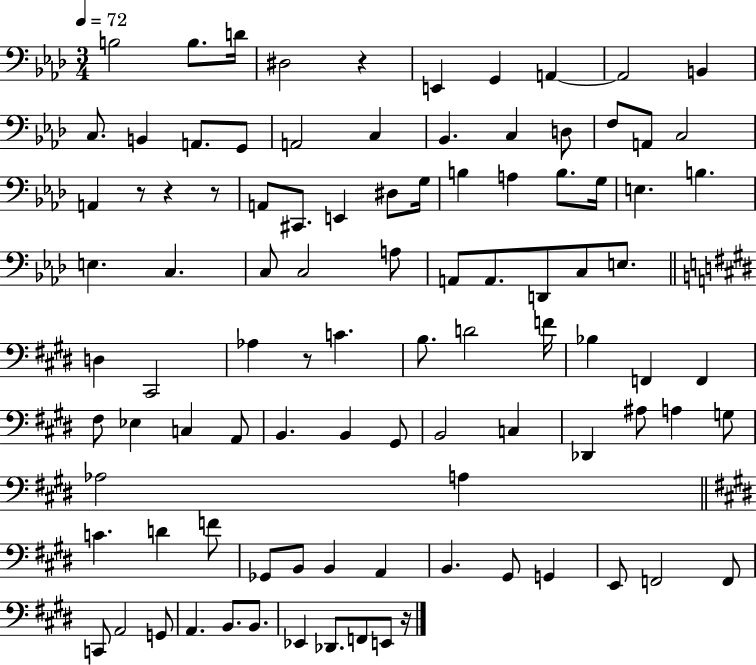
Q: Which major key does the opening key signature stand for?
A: Ab major